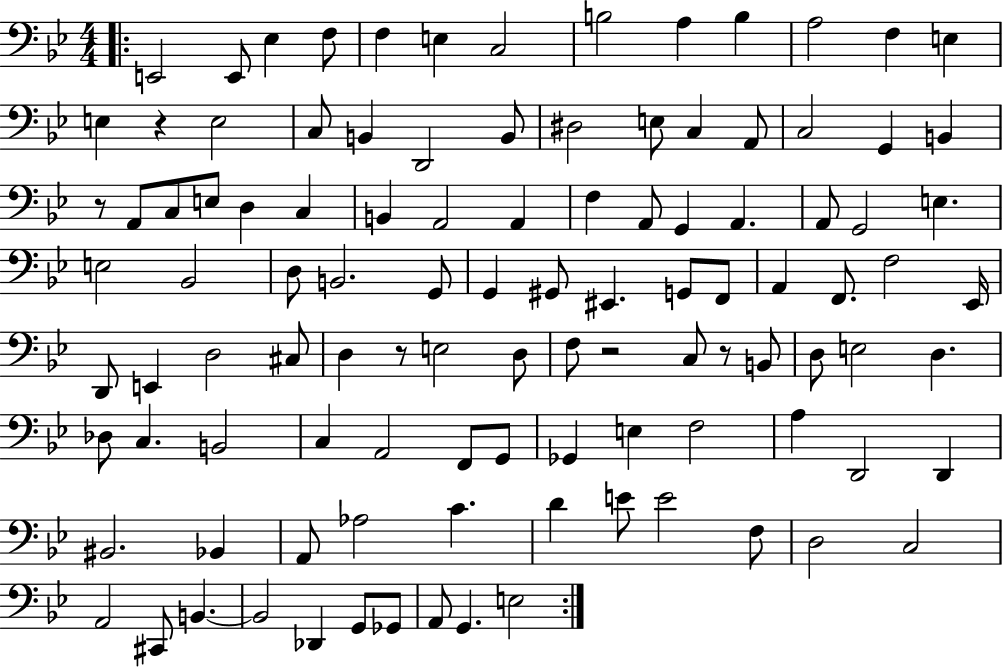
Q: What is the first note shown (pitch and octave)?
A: E2